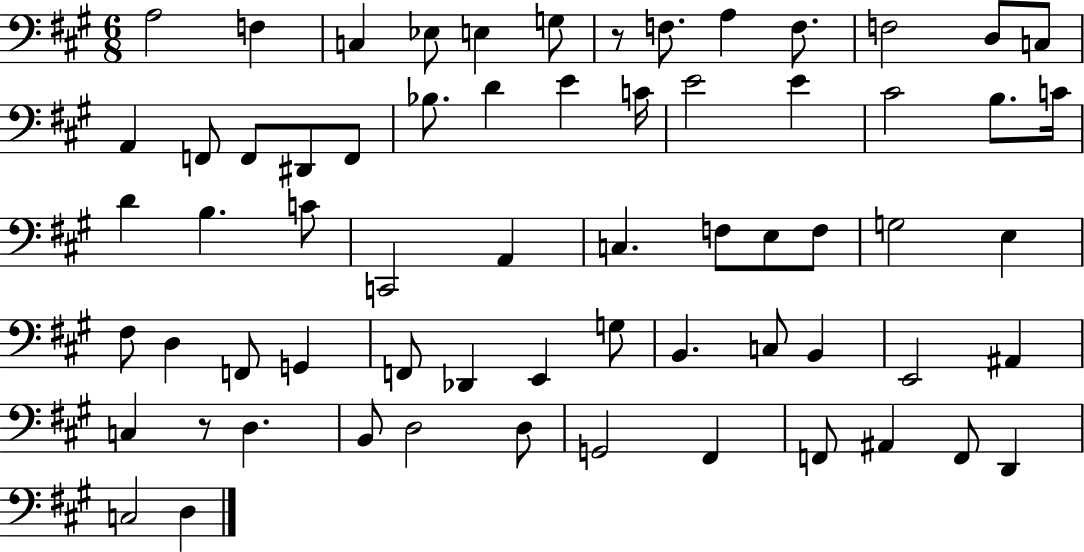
A3/h F3/q C3/q Eb3/e E3/q G3/e R/e F3/e. A3/q F3/e. F3/h D3/e C3/e A2/q F2/e F2/e D#2/e F2/e Bb3/e. D4/q E4/q C4/s E4/h E4/q C#4/h B3/e. C4/s D4/q B3/q. C4/e C2/h A2/q C3/q. F3/e E3/e F3/e G3/h E3/q F#3/e D3/q F2/e G2/q F2/e Db2/q E2/q G3/e B2/q. C3/e B2/q E2/h A#2/q C3/q R/e D3/q. B2/e D3/h D3/e G2/h F#2/q F2/e A#2/q F2/e D2/q C3/h D3/q